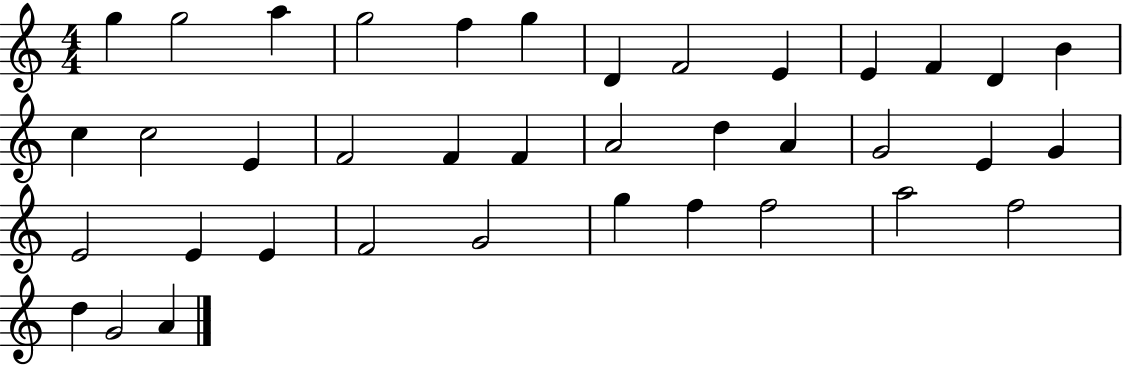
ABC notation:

X:1
T:
M:4/4
L:1/8
K:C
g2 g4 a2 | g4 f2 g2 | D2 F4 E2 | E2 F2 D2 B2 |
c2 c4 E2 | F4 F2 F2 | A4 d2 A2 | G4 E2 G2 |
E4 E2 E2 | F4 G4 | g2 f2 f4 | a4 f4 |
d2 G4 A2 |]